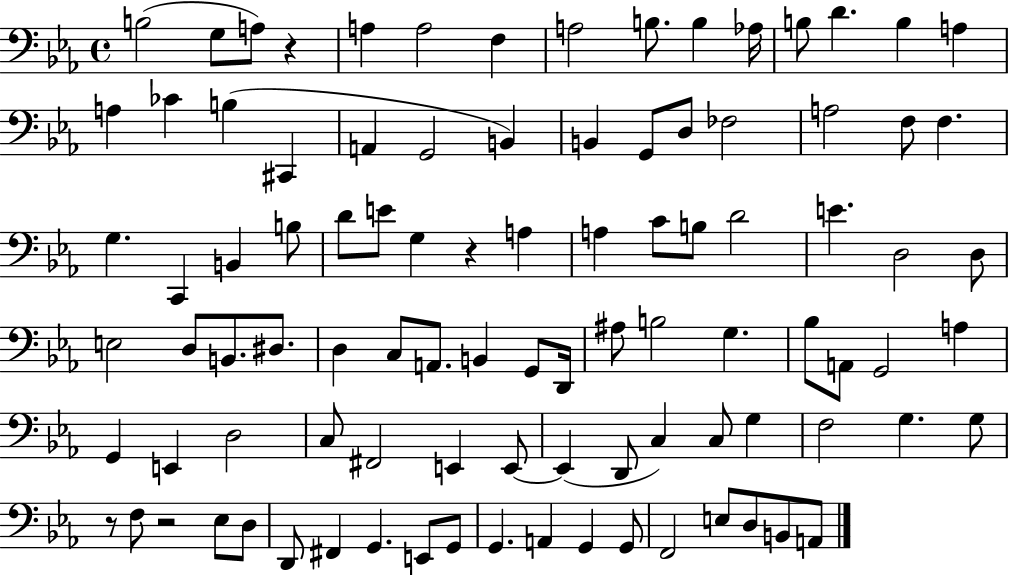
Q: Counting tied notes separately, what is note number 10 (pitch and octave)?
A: Ab3